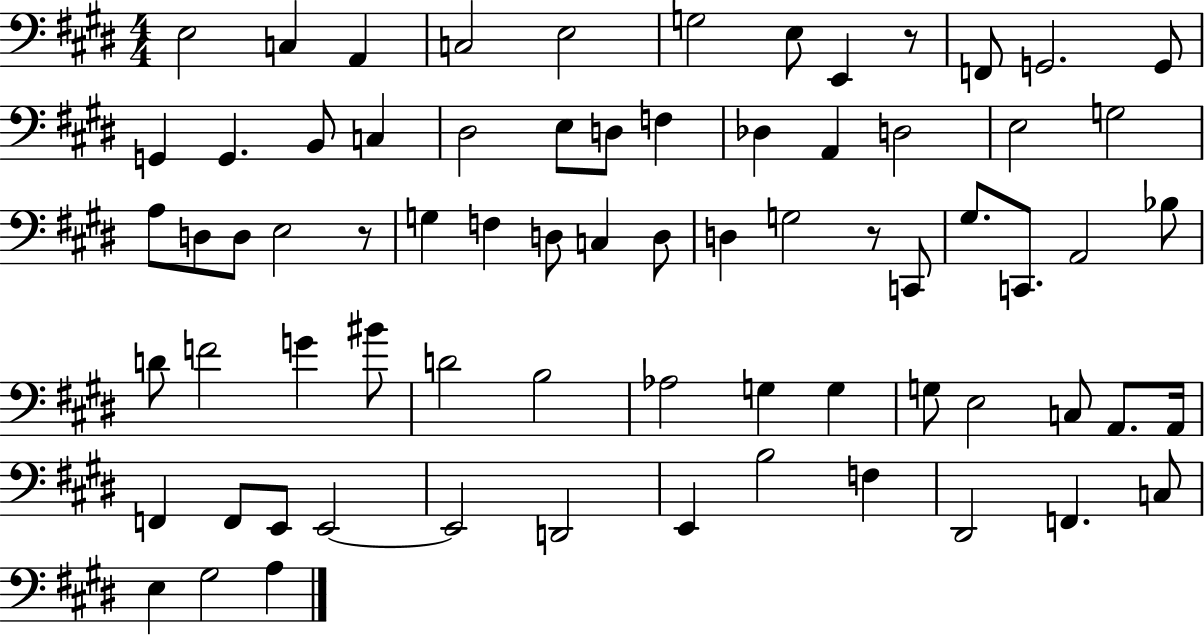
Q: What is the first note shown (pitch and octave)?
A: E3